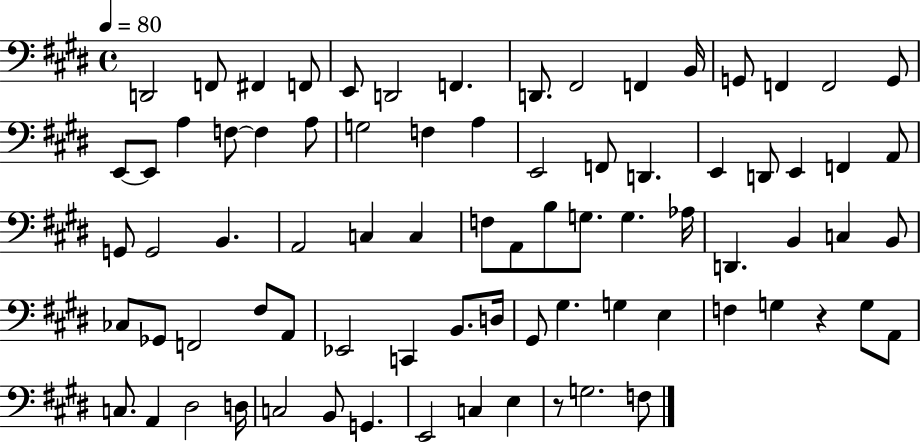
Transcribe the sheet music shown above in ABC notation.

X:1
T:
M:C
L:1/8
Q:1/4=80
K:E clef=bass
=D,,4 =F,, ^F,,2 =F,, | E,, =D,,4 =F,,3 | =D,,3/2 F,,4 =F,,2 B,,/2 | =G,, =F,,2 =F,,4 =G,, |
E,,- E,, A,2 =F,- =F,2 A, | =G,4 =F,2 A,2 | E,,4 =F,, =D,,3 | E,,2 =D,, E,,2 =F,,2 A,, |
=G,, =G,,4 B,,3 | A,,4 =C,2 =C,2 | =F, A,, B, =G,3/2 =G,3 _A,/2 | =D,,3 B,,2 =C,2 B,, |
_C, _G,, =F,,4 ^F, A,, | _E,,4 =C,,2 B,,3/2 =D,/2 | G,, G,3 =G,2 E,2 | =F,2 =G,2 z2 =G, A,, |
=C,3/2 A,,2 D,4 =D,/2 | =C,4 B,, =G,,3 | E,,4 =C,2 E,2 | z =G,6 =F, |]